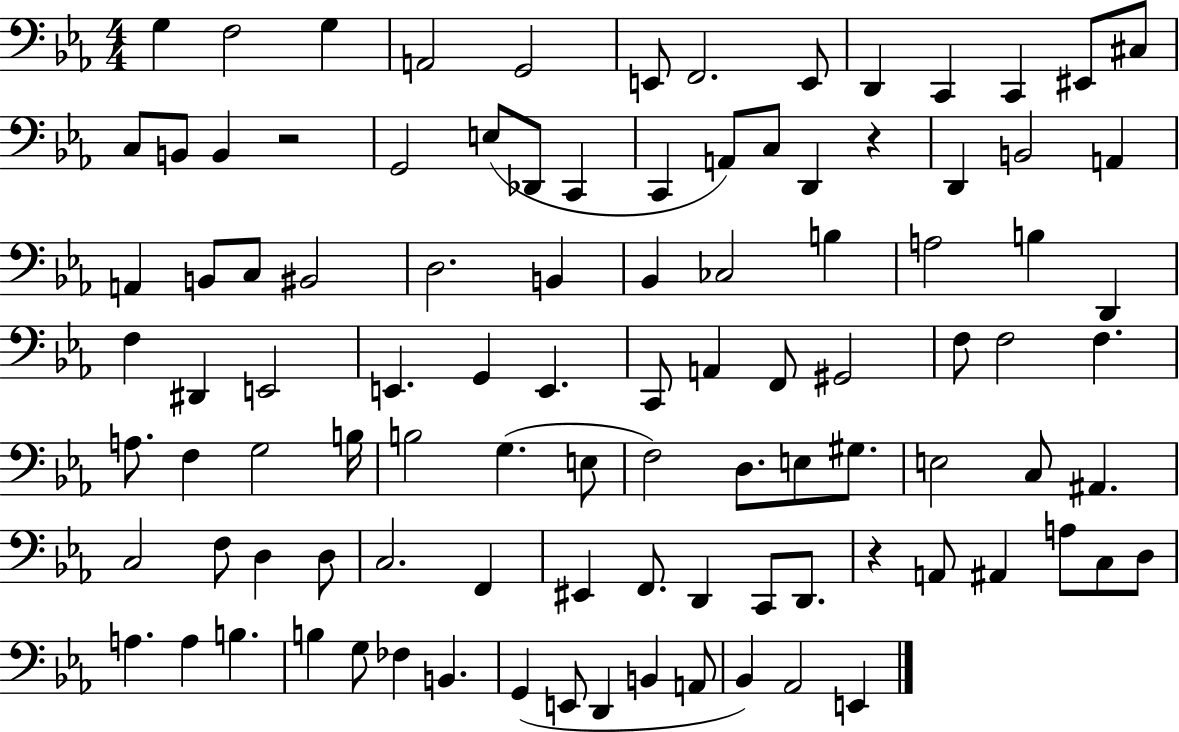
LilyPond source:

{
  \clef bass
  \numericTimeSignature
  \time 4/4
  \key ees \major
  g4 f2 g4 | a,2 g,2 | e,8 f,2. e,8 | d,4 c,4 c,4 eis,8 cis8 | \break c8 b,8 b,4 r2 | g,2 e8( des,8 c,4 | c,4 a,8) c8 d,4 r4 | d,4 b,2 a,4 | \break a,4 b,8 c8 bis,2 | d2. b,4 | bes,4 ces2 b4 | a2 b4 d,4 | \break f4 dis,4 e,2 | e,4. g,4 e,4. | c,8 a,4 f,8 gis,2 | f8 f2 f4. | \break a8. f4 g2 b16 | b2 g4.( e8 | f2) d8. e8 gis8. | e2 c8 ais,4. | \break c2 f8 d4 d8 | c2. f,4 | eis,4 f,8. d,4 c,8 d,8. | r4 a,8 ais,4 a8 c8 d8 | \break a4. a4 b4. | b4 g8 fes4 b,4. | g,4( e,8 d,4 b,4 a,8 | bes,4) aes,2 e,4 | \break \bar "|."
}